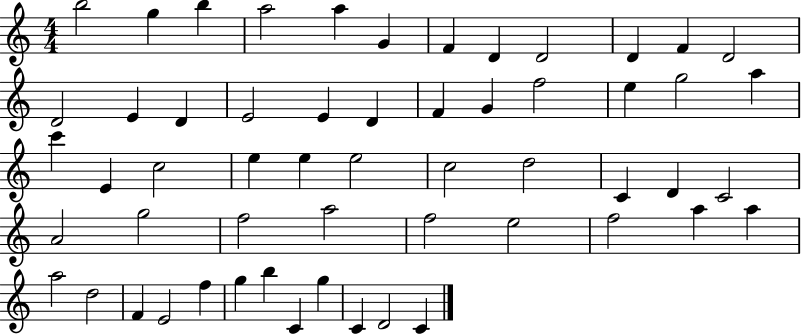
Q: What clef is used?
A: treble